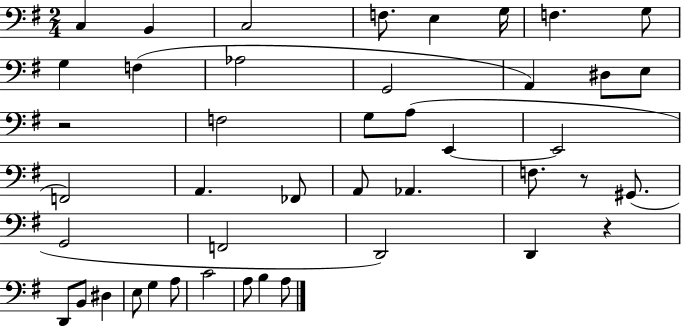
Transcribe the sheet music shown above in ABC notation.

X:1
T:
M:2/4
L:1/8
K:G clef=bass
C,2 B,,2 | C,4 | =F,3/2 E,2 G,/2 | =F,3 G, |
G,2 (=F,2 | _A,4 | G,,4 | A,,2) ^D, E, |
z4 | =F,4 | G, (A, E,,2- | E,,4 |
=F,,4) | A,,3 _F,, | A,, _A,,3 | =F,3/2 z (^G,,3/2 |
G,,4 | =F,,4 | D,,4) | D,,2 z2 |
D,, B,, ^D,2 | E, G,2 A, | C4 | A, B,2 A, |]